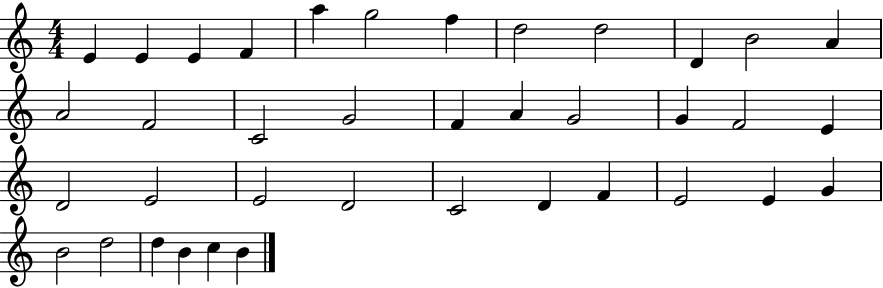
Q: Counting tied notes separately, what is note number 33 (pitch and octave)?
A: B4